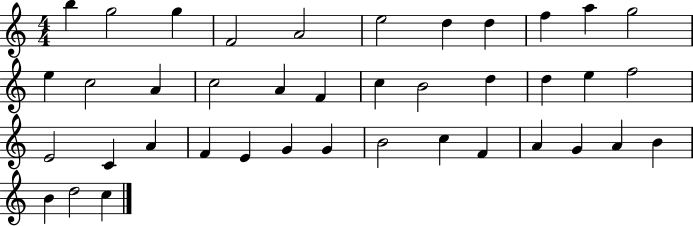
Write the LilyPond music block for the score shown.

{
  \clef treble
  \numericTimeSignature
  \time 4/4
  \key c \major
  b''4 g''2 g''4 | f'2 a'2 | e''2 d''4 d''4 | f''4 a''4 g''2 | \break e''4 c''2 a'4 | c''2 a'4 f'4 | c''4 b'2 d''4 | d''4 e''4 f''2 | \break e'2 c'4 a'4 | f'4 e'4 g'4 g'4 | b'2 c''4 f'4 | a'4 g'4 a'4 b'4 | \break b'4 d''2 c''4 | \bar "|."
}